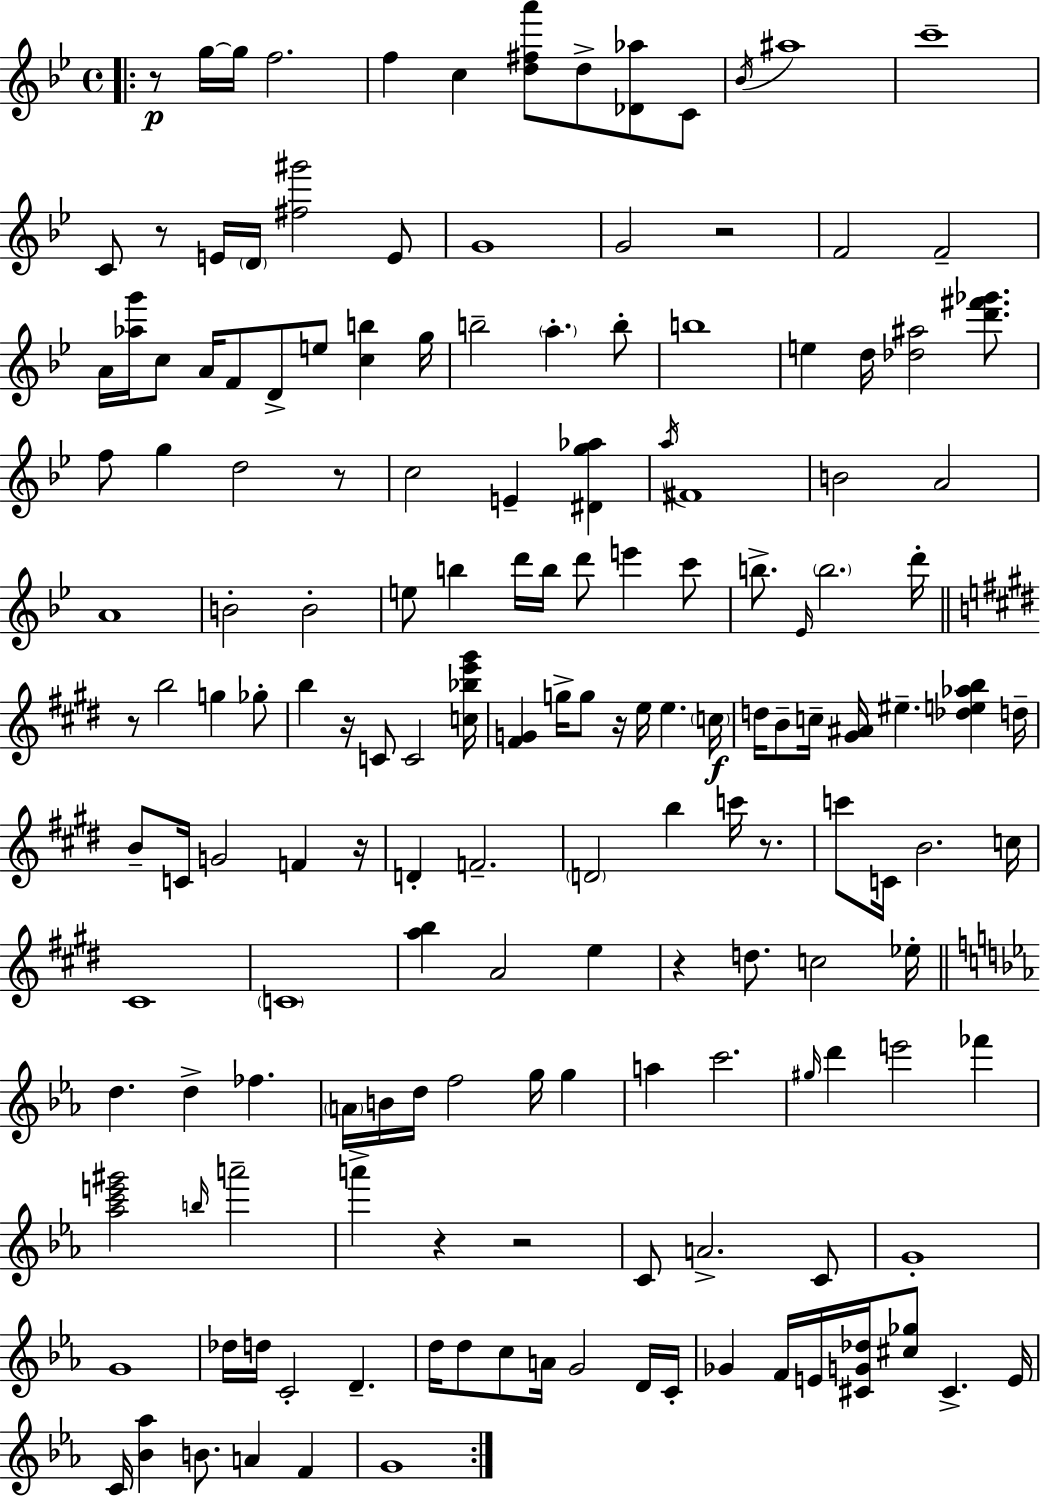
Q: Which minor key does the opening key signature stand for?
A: G minor